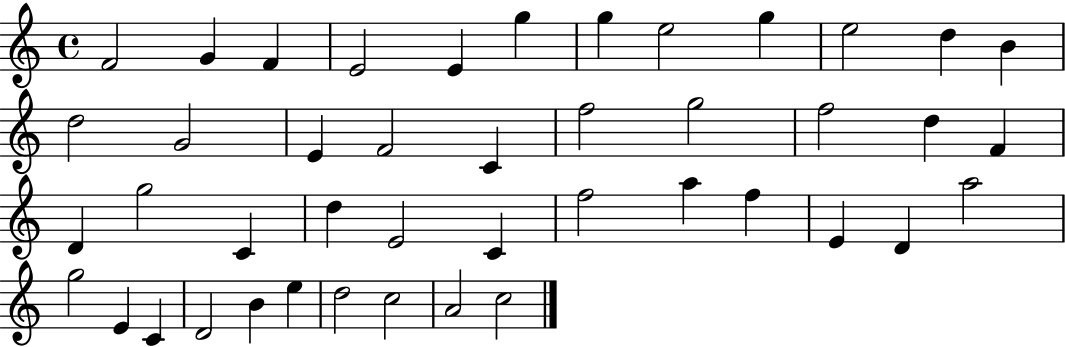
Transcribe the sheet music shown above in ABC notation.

X:1
T:
M:C
L:1/8
K:C
F4 G2 F2 | E4 E2 g2 | g2 e4 g2 | e4 d2 B2 |
d4 G4 | E2 F4 C2 | f4 g4 | f4 d2 F2 |
D2 g4 C2 | d2 E4 C2 | f4 a2 f2 | E2 D2 a4 |
g4 E2 C2 | D4 B2 e2 | d4 c4 | A4 c4 |]